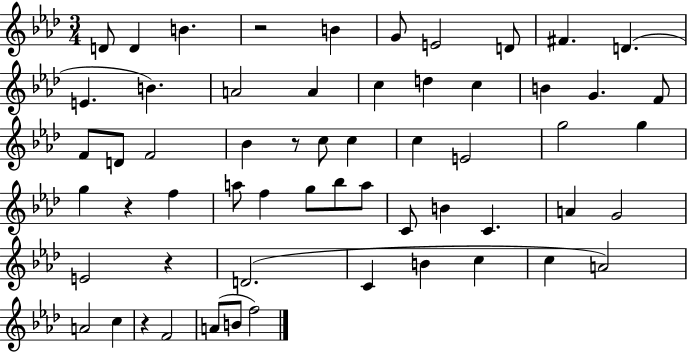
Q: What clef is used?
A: treble